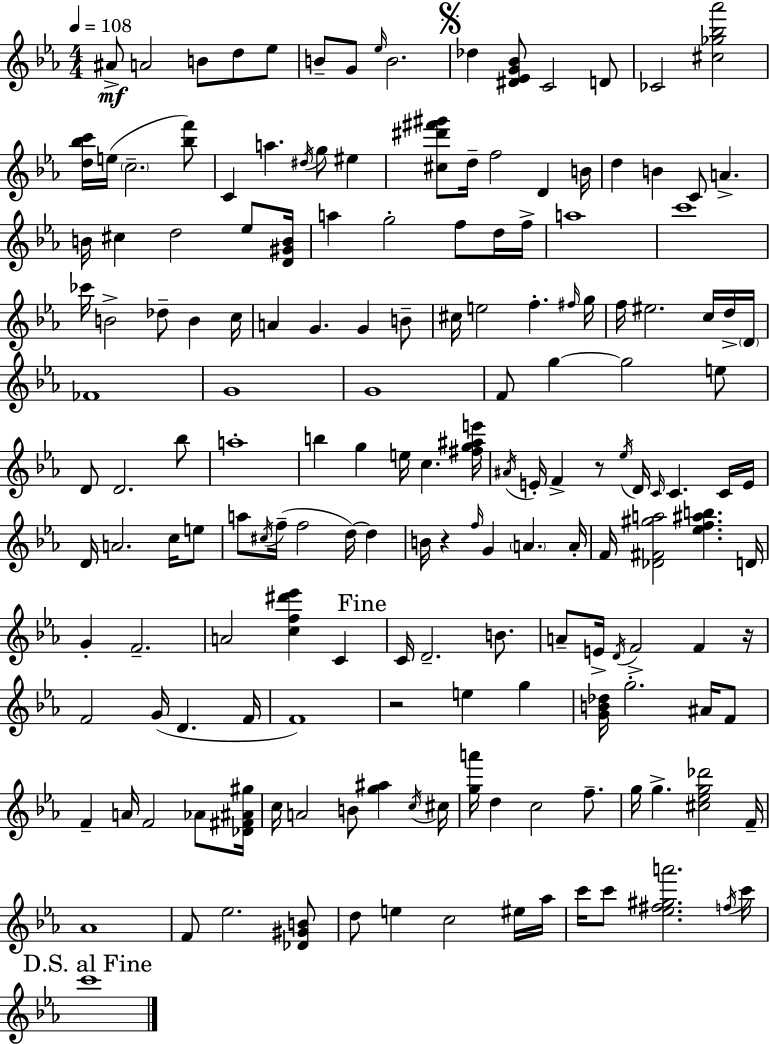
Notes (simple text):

A#4/e A4/h B4/e D5/e Eb5/e B4/e G4/e {Eb5/s} B4/h. Db5/q [D#4,Eb4,G4,Bb4]/e C4/h D4/e Cb4/h [C#5,Gb5,Bb5,Ab6]/h [D5,Bb5,C6]/s E5/s C5/h. [Bb5,F6]/e C4/q A5/q. {D#5/s} G5/e E#5/q [C#5,D#6,F#6,G#6]/e D5/s F5/h D4/q B4/s D5/q B4/q C4/e A4/q. B4/s C#5/q D5/h Eb5/e [D4,G#4,B4]/s A5/q G5/h F5/e D5/s F5/s A5/w C6/w Cb6/s B4/h Db5/e B4/q C5/s A4/q G4/q. G4/q B4/e C#5/s E5/h F5/q. {F#5/s} G5/s F5/s E#5/h. C5/s D5/s D4/s Fb4/w G4/w G4/w F4/e G5/q G5/h E5/e D4/e D4/h. Bb5/e A5/w B5/q G5/q E5/s C5/q. [F#5,G5,A#5,E6]/s {A#4/s} E4/s F4/q R/e {Eb5/s} D4/s {C4/s} C4/q. C4/s E4/s D4/s A4/h. C5/s E5/e A5/e {C#5/s} F5/s F5/h D5/s D5/q B4/s R/q {F5/s} G4/q A4/q. A4/s F4/s [Db4,F#4,G#5,A5]/h [Eb5,F5,A#5,B5]/q. D4/s G4/q F4/h. A4/h [C5,F5,D#6,Eb6]/q C4/q C4/s D4/h. B4/e. A4/e E4/s {D4/s} F4/h F4/q R/s F4/h G4/s D4/q. F4/s F4/w R/h E5/q G5/q [G4,B4,Db5]/s G5/h. A#4/s F4/e F4/q A4/s F4/h Ab4/e [Db4,F#4,A#4,G#5]/s C5/s A4/h B4/e [G5,A#5]/q {C5/s} C#5/s [G5,A6]/s D5/q C5/h F5/e. G5/s G5/q. [C#5,Eb5,G5,Db6]/h F4/s Ab4/w F4/e Eb5/h. [Db4,G#4,B4]/e D5/e E5/q C5/h E#5/s Ab5/s C6/s C6/e [Eb5,F#5,G#5,A6]/h. {F5/s} C6/s C6/w